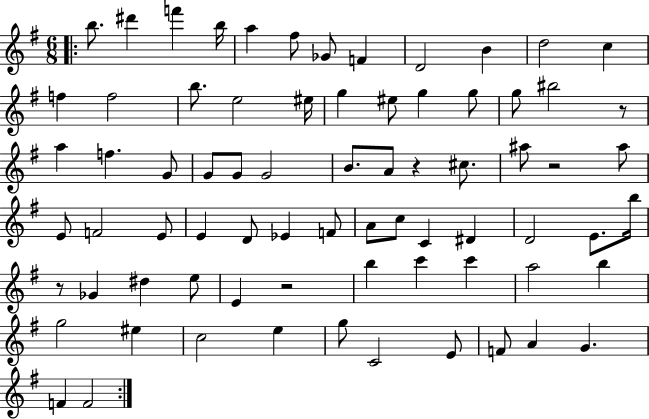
B5/e. D#6/q F6/q B5/s A5/q F#5/e Gb4/e F4/q D4/h B4/q D5/h C5/q F5/q F5/h B5/e. E5/h E#5/s G5/q E#5/e G5/q G5/e G5/e B#5/h R/e A5/q F5/q. G4/e G4/e G4/e G4/h B4/e. A4/e R/q C#5/e. A#5/e R/h A#5/e E4/e F4/h E4/e E4/q D4/e Eb4/q F4/e A4/e C5/e C4/q D#4/q D4/h E4/e. B5/s R/e Gb4/q D#5/q E5/e E4/q R/h B5/q C6/q C6/q A5/h B5/q G5/h E#5/q C5/h E5/q G5/e C4/h E4/e F4/e A4/q G4/q. F4/q F4/h